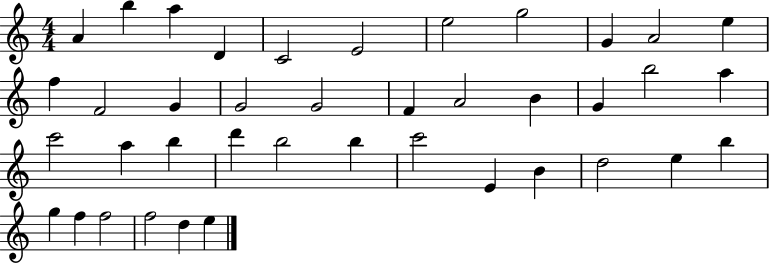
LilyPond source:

{
  \clef treble
  \numericTimeSignature
  \time 4/4
  \key c \major
  a'4 b''4 a''4 d'4 | c'2 e'2 | e''2 g''2 | g'4 a'2 e''4 | \break f''4 f'2 g'4 | g'2 g'2 | f'4 a'2 b'4 | g'4 b''2 a''4 | \break c'''2 a''4 b''4 | d'''4 b''2 b''4 | c'''2 e'4 b'4 | d''2 e''4 b''4 | \break g''4 f''4 f''2 | f''2 d''4 e''4 | \bar "|."
}